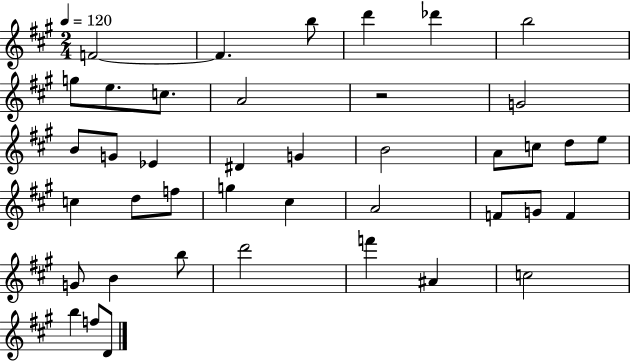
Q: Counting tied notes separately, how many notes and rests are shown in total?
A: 41